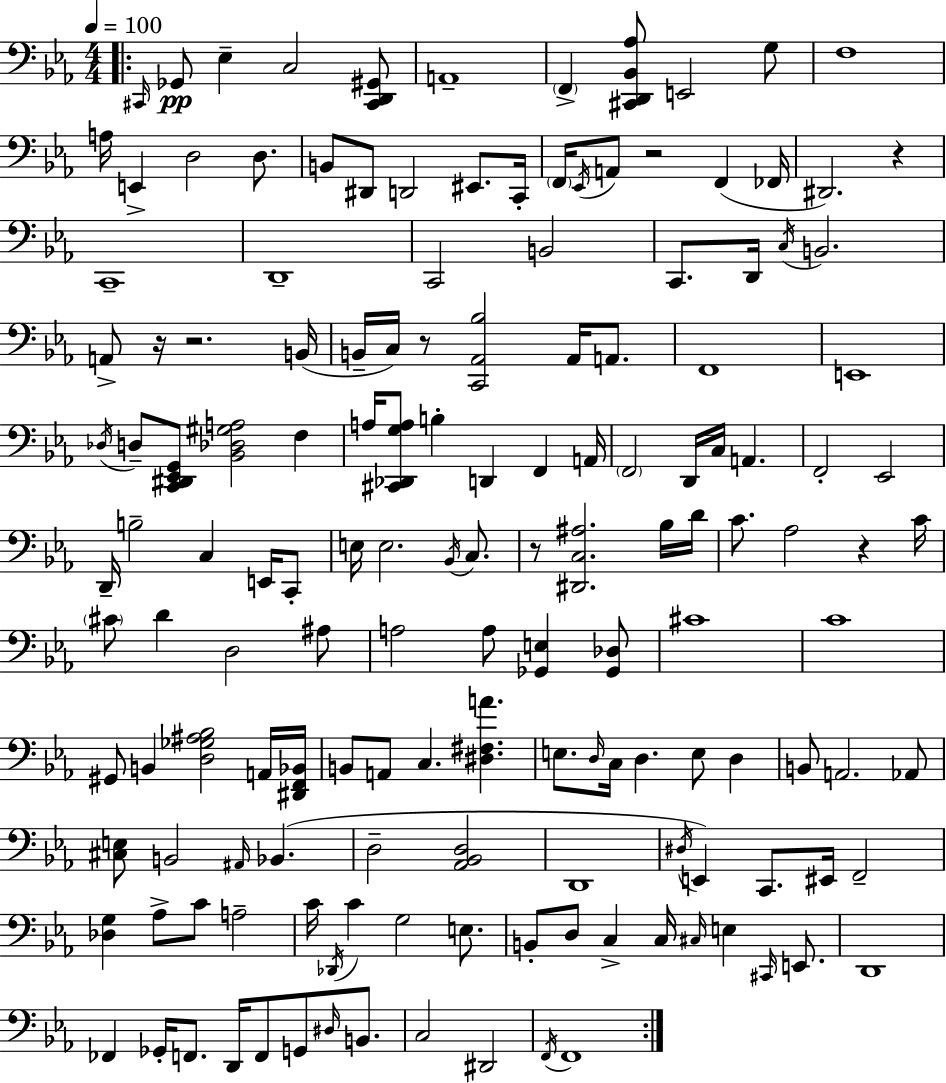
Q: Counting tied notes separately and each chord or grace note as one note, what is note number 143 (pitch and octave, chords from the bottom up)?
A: D#2